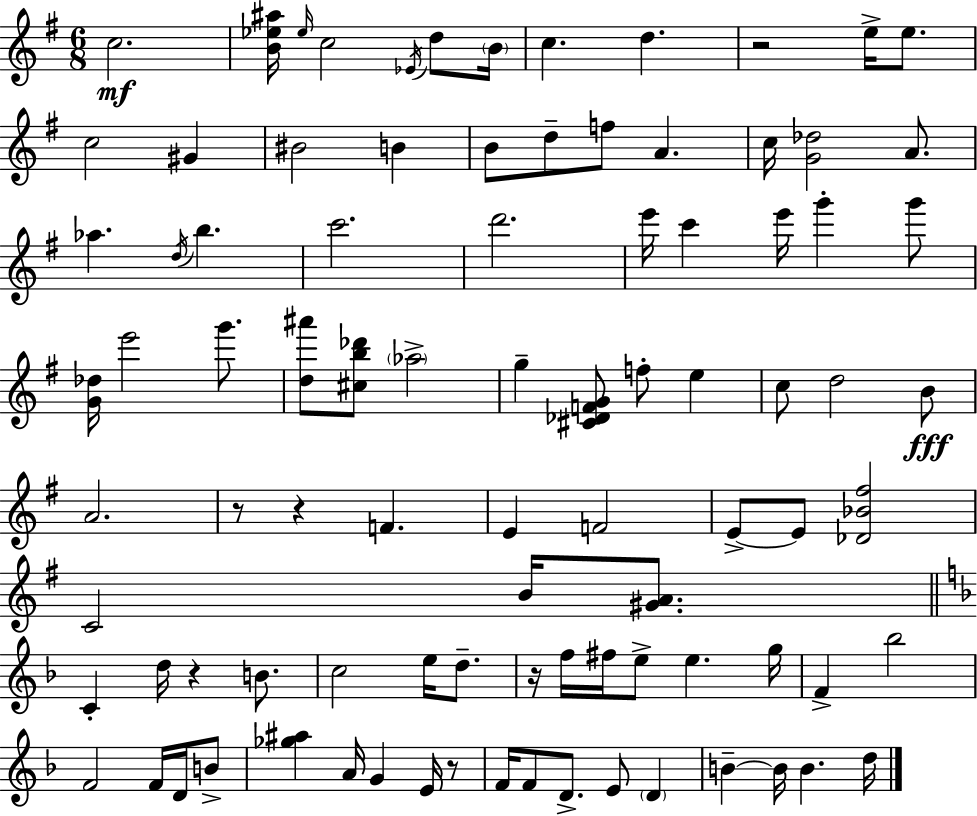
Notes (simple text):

C5/h. [B4,Eb5,A#5]/s {Eb5/s} C5/h {Eb4/s} D5/e B4/s C5/q. D5/q. R/h E5/s E5/e. C5/h G#4/q B#4/h B4/q B4/e D5/e F5/e A4/q. C5/s [G4,Db5]/h A4/e. Ab5/q. {D5/s} B5/q. C6/h. D6/h. E6/s C6/q E6/s G6/q G6/e [G4,Db5]/s E6/h G6/e. [D5,A#6]/e [C#5,B5,Db6]/e Ab5/h G5/q [C#4,Db4,F4,G4]/e F5/e E5/q C5/e D5/h B4/e A4/h. R/e R/q F4/q. E4/q F4/h E4/e E4/e [Db4,Bb4,F#5]/h C4/h B4/s [G#4,A4]/e. C4/q D5/s R/q B4/e. C5/h E5/s D5/e. R/s F5/s F#5/s E5/e E5/q. G5/s F4/q Bb5/h F4/h F4/s D4/s B4/e [Gb5,A#5]/q A4/s G4/q E4/s R/e F4/s F4/e D4/e. E4/e D4/q B4/q B4/s B4/q. D5/s